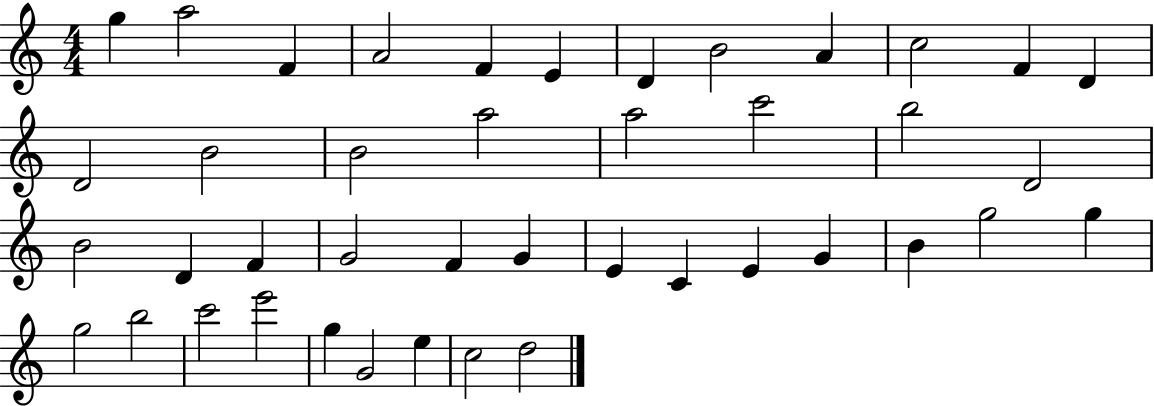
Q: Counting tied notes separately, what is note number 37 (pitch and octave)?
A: E6